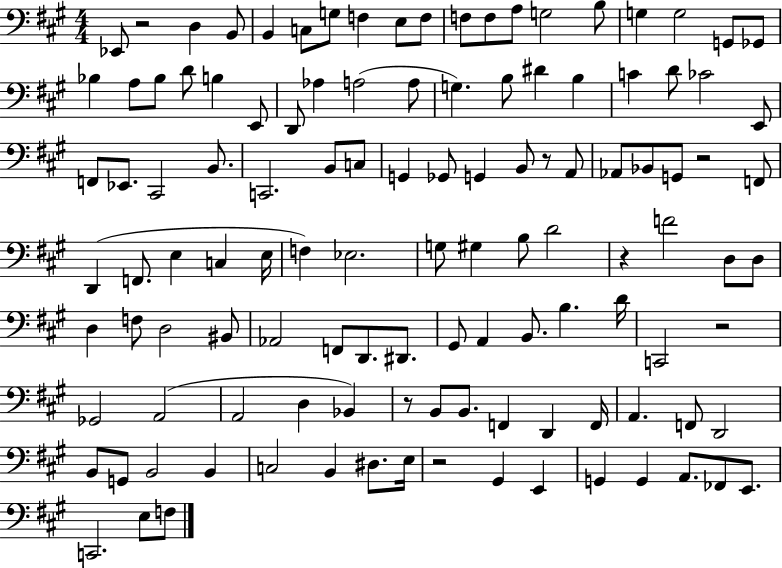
X:1
T:
M:4/4
L:1/8
K:A clef=bass
_E,, z4 D,2 B,, | B,,2 =C, =G, =F,2 E, =F, | =F, =F, A, =G,4 B, | =G,2 =G,4 =G,, _G,, |
_B,2 A, _B, D =B,2 E,, | D,, _A,2 (=A,4 =A, | =G,3) B, ^D2 B,2 | =C2 D _C4 E,, |
=F,, _E,,3/2 C,,4 B,,3/2 | =C,,6 B,, =C, | =G,,2 _G,, =G,,2 B,, z A,, | _A,, _B,, =G,, z4 =F,, |
(D,,2 =F,,3/2 E,2 =C,2 E,/2 | =F,2) _E,6 | =G, ^G,2 B, D4 | z2 =F4 D, D, |
D,2 =F, D,4 ^B,, | _A,,4 =F,, D,,3/2 ^D,,3/2 | G,, A,,2 B,,3/2 B,3 D/2 | =C,,4 z4 |
_G,,4 (A,,4 | A,,4 D,2 _B,,2) | z B,, B,,3/2 =F,,2 D,,2 =F,,/2 | A,,3 =F,, D,,4 |
B,, =G,, B,,4 B,,2 | =C,4 B,,2 ^D,3/2 E,/2 | z4 G,,2 E,,2 | =G,,2 =G,,2 A,,3/2 _F,, E,,3/2 |
=C,,6 E, =F, |]